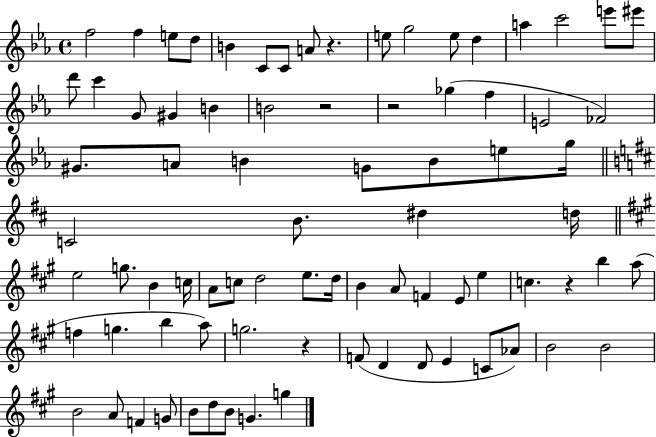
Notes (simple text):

F5/h F5/q E5/e D5/e B4/q C4/e C4/e A4/e R/q. E5/e G5/h E5/e D5/q A5/q C6/h E6/e E#6/e D6/e C6/q G4/e G#4/q B4/q B4/h R/h R/h Gb5/q F5/q E4/h Fb4/h G#4/e. A4/e B4/q G4/e B4/e E5/e G5/s C4/h B4/e. D#5/q D5/s E5/h G5/e. B4/q C5/s A4/e C5/e D5/h E5/e. D5/s B4/q A4/e F4/q E4/e E5/q C5/q. R/q B5/q A5/e F5/q G5/q. B5/q A5/e G5/h. R/q F4/e D4/q D4/e E4/q C4/e Ab4/e B4/h B4/h B4/h A4/e F4/q G4/e B4/e D5/e B4/e G4/q. G5/q